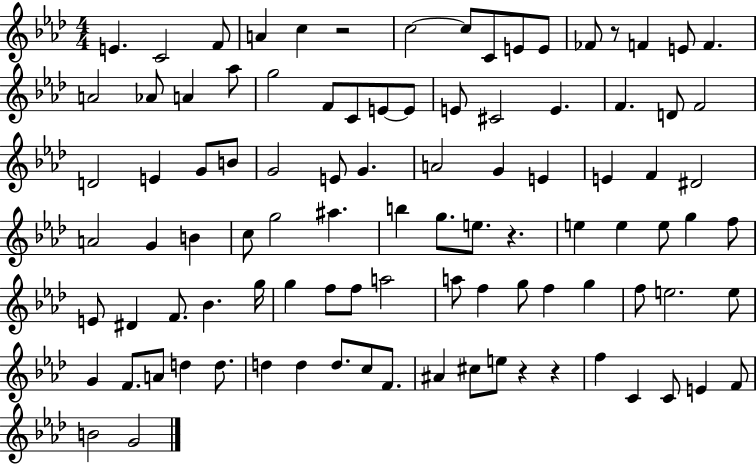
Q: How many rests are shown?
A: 5